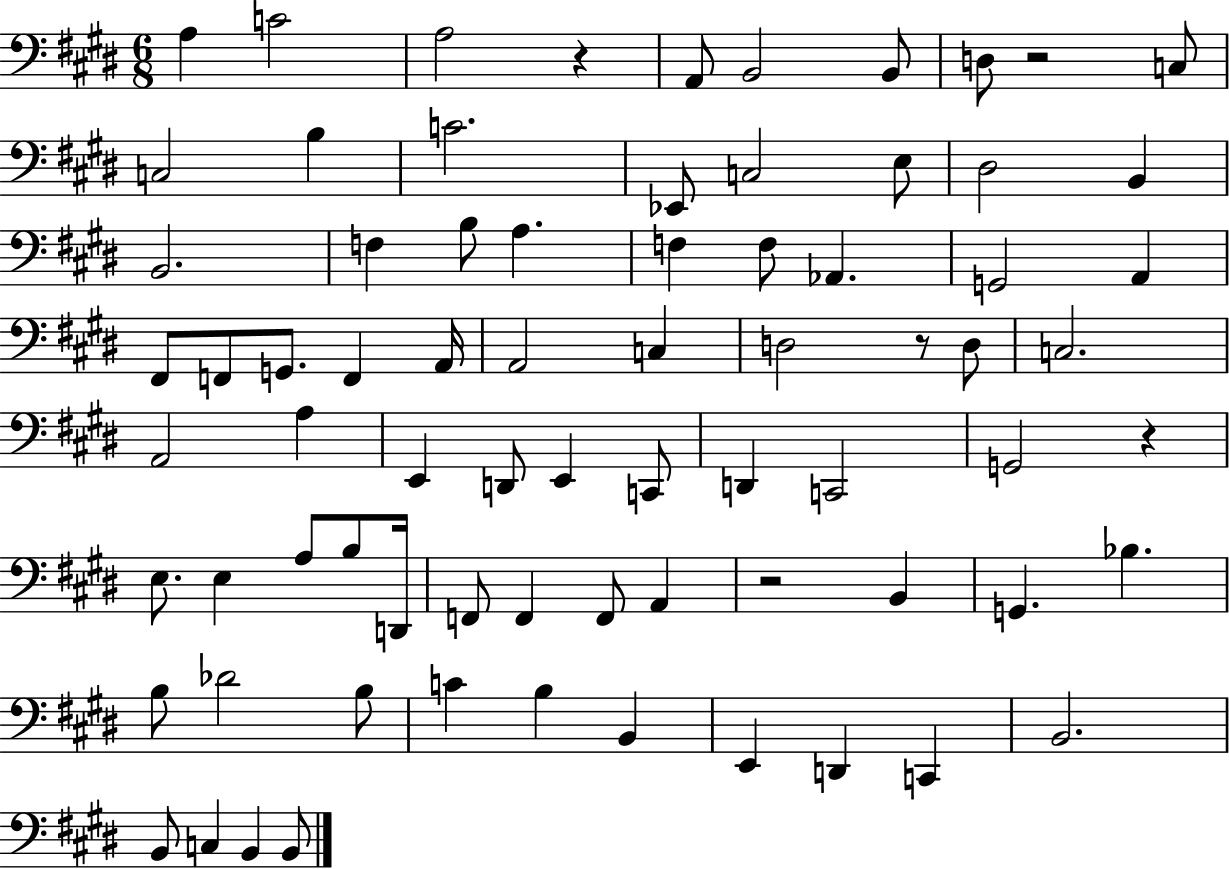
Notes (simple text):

A3/q C4/h A3/h R/q A2/e B2/h B2/e D3/e R/h C3/e C3/h B3/q C4/h. Eb2/e C3/h E3/e D#3/h B2/q B2/h. F3/q B3/e A3/q. F3/q F3/e Ab2/q. G2/h A2/q F#2/e F2/e G2/e. F2/q A2/s A2/h C3/q D3/h R/e D3/e C3/h. A2/h A3/q E2/q D2/e E2/q C2/e D2/q C2/h G2/h R/q E3/e. E3/q A3/e B3/e D2/s F2/e F2/q F2/e A2/q R/h B2/q G2/q. Bb3/q. B3/e Db4/h B3/e C4/q B3/q B2/q E2/q D2/q C2/q B2/h. B2/e C3/q B2/q B2/e